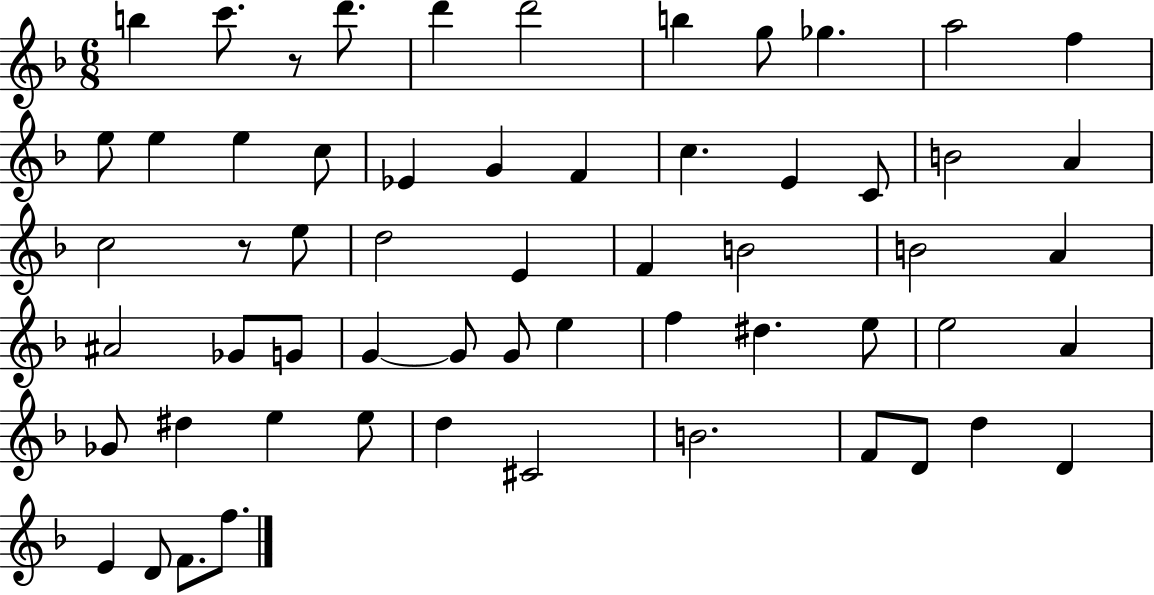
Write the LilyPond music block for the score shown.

{
  \clef treble
  \numericTimeSignature
  \time 6/8
  \key f \major
  b''4 c'''8. r8 d'''8. | d'''4 d'''2 | b''4 g''8 ges''4. | a''2 f''4 | \break e''8 e''4 e''4 c''8 | ees'4 g'4 f'4 | c''4. e'4 c'8 | b'2 a'4 | \break c''2 r8 e''8 | d''2 e'4 | f'4 b'2 | b'2 a'4 | \break ais'2 ges'8 g'8 | g'4~ g'8 g'8 e''4 | f''4 dis''4. e''8 | e''2 a'4 | \break ges'8 dis''4 e''4 e''8 | d''4 cis'2 | b'2. | f'8 d'8 d''4 d'4 | \break e'4 d'8 f'8. f''8. | \bar "|."
}